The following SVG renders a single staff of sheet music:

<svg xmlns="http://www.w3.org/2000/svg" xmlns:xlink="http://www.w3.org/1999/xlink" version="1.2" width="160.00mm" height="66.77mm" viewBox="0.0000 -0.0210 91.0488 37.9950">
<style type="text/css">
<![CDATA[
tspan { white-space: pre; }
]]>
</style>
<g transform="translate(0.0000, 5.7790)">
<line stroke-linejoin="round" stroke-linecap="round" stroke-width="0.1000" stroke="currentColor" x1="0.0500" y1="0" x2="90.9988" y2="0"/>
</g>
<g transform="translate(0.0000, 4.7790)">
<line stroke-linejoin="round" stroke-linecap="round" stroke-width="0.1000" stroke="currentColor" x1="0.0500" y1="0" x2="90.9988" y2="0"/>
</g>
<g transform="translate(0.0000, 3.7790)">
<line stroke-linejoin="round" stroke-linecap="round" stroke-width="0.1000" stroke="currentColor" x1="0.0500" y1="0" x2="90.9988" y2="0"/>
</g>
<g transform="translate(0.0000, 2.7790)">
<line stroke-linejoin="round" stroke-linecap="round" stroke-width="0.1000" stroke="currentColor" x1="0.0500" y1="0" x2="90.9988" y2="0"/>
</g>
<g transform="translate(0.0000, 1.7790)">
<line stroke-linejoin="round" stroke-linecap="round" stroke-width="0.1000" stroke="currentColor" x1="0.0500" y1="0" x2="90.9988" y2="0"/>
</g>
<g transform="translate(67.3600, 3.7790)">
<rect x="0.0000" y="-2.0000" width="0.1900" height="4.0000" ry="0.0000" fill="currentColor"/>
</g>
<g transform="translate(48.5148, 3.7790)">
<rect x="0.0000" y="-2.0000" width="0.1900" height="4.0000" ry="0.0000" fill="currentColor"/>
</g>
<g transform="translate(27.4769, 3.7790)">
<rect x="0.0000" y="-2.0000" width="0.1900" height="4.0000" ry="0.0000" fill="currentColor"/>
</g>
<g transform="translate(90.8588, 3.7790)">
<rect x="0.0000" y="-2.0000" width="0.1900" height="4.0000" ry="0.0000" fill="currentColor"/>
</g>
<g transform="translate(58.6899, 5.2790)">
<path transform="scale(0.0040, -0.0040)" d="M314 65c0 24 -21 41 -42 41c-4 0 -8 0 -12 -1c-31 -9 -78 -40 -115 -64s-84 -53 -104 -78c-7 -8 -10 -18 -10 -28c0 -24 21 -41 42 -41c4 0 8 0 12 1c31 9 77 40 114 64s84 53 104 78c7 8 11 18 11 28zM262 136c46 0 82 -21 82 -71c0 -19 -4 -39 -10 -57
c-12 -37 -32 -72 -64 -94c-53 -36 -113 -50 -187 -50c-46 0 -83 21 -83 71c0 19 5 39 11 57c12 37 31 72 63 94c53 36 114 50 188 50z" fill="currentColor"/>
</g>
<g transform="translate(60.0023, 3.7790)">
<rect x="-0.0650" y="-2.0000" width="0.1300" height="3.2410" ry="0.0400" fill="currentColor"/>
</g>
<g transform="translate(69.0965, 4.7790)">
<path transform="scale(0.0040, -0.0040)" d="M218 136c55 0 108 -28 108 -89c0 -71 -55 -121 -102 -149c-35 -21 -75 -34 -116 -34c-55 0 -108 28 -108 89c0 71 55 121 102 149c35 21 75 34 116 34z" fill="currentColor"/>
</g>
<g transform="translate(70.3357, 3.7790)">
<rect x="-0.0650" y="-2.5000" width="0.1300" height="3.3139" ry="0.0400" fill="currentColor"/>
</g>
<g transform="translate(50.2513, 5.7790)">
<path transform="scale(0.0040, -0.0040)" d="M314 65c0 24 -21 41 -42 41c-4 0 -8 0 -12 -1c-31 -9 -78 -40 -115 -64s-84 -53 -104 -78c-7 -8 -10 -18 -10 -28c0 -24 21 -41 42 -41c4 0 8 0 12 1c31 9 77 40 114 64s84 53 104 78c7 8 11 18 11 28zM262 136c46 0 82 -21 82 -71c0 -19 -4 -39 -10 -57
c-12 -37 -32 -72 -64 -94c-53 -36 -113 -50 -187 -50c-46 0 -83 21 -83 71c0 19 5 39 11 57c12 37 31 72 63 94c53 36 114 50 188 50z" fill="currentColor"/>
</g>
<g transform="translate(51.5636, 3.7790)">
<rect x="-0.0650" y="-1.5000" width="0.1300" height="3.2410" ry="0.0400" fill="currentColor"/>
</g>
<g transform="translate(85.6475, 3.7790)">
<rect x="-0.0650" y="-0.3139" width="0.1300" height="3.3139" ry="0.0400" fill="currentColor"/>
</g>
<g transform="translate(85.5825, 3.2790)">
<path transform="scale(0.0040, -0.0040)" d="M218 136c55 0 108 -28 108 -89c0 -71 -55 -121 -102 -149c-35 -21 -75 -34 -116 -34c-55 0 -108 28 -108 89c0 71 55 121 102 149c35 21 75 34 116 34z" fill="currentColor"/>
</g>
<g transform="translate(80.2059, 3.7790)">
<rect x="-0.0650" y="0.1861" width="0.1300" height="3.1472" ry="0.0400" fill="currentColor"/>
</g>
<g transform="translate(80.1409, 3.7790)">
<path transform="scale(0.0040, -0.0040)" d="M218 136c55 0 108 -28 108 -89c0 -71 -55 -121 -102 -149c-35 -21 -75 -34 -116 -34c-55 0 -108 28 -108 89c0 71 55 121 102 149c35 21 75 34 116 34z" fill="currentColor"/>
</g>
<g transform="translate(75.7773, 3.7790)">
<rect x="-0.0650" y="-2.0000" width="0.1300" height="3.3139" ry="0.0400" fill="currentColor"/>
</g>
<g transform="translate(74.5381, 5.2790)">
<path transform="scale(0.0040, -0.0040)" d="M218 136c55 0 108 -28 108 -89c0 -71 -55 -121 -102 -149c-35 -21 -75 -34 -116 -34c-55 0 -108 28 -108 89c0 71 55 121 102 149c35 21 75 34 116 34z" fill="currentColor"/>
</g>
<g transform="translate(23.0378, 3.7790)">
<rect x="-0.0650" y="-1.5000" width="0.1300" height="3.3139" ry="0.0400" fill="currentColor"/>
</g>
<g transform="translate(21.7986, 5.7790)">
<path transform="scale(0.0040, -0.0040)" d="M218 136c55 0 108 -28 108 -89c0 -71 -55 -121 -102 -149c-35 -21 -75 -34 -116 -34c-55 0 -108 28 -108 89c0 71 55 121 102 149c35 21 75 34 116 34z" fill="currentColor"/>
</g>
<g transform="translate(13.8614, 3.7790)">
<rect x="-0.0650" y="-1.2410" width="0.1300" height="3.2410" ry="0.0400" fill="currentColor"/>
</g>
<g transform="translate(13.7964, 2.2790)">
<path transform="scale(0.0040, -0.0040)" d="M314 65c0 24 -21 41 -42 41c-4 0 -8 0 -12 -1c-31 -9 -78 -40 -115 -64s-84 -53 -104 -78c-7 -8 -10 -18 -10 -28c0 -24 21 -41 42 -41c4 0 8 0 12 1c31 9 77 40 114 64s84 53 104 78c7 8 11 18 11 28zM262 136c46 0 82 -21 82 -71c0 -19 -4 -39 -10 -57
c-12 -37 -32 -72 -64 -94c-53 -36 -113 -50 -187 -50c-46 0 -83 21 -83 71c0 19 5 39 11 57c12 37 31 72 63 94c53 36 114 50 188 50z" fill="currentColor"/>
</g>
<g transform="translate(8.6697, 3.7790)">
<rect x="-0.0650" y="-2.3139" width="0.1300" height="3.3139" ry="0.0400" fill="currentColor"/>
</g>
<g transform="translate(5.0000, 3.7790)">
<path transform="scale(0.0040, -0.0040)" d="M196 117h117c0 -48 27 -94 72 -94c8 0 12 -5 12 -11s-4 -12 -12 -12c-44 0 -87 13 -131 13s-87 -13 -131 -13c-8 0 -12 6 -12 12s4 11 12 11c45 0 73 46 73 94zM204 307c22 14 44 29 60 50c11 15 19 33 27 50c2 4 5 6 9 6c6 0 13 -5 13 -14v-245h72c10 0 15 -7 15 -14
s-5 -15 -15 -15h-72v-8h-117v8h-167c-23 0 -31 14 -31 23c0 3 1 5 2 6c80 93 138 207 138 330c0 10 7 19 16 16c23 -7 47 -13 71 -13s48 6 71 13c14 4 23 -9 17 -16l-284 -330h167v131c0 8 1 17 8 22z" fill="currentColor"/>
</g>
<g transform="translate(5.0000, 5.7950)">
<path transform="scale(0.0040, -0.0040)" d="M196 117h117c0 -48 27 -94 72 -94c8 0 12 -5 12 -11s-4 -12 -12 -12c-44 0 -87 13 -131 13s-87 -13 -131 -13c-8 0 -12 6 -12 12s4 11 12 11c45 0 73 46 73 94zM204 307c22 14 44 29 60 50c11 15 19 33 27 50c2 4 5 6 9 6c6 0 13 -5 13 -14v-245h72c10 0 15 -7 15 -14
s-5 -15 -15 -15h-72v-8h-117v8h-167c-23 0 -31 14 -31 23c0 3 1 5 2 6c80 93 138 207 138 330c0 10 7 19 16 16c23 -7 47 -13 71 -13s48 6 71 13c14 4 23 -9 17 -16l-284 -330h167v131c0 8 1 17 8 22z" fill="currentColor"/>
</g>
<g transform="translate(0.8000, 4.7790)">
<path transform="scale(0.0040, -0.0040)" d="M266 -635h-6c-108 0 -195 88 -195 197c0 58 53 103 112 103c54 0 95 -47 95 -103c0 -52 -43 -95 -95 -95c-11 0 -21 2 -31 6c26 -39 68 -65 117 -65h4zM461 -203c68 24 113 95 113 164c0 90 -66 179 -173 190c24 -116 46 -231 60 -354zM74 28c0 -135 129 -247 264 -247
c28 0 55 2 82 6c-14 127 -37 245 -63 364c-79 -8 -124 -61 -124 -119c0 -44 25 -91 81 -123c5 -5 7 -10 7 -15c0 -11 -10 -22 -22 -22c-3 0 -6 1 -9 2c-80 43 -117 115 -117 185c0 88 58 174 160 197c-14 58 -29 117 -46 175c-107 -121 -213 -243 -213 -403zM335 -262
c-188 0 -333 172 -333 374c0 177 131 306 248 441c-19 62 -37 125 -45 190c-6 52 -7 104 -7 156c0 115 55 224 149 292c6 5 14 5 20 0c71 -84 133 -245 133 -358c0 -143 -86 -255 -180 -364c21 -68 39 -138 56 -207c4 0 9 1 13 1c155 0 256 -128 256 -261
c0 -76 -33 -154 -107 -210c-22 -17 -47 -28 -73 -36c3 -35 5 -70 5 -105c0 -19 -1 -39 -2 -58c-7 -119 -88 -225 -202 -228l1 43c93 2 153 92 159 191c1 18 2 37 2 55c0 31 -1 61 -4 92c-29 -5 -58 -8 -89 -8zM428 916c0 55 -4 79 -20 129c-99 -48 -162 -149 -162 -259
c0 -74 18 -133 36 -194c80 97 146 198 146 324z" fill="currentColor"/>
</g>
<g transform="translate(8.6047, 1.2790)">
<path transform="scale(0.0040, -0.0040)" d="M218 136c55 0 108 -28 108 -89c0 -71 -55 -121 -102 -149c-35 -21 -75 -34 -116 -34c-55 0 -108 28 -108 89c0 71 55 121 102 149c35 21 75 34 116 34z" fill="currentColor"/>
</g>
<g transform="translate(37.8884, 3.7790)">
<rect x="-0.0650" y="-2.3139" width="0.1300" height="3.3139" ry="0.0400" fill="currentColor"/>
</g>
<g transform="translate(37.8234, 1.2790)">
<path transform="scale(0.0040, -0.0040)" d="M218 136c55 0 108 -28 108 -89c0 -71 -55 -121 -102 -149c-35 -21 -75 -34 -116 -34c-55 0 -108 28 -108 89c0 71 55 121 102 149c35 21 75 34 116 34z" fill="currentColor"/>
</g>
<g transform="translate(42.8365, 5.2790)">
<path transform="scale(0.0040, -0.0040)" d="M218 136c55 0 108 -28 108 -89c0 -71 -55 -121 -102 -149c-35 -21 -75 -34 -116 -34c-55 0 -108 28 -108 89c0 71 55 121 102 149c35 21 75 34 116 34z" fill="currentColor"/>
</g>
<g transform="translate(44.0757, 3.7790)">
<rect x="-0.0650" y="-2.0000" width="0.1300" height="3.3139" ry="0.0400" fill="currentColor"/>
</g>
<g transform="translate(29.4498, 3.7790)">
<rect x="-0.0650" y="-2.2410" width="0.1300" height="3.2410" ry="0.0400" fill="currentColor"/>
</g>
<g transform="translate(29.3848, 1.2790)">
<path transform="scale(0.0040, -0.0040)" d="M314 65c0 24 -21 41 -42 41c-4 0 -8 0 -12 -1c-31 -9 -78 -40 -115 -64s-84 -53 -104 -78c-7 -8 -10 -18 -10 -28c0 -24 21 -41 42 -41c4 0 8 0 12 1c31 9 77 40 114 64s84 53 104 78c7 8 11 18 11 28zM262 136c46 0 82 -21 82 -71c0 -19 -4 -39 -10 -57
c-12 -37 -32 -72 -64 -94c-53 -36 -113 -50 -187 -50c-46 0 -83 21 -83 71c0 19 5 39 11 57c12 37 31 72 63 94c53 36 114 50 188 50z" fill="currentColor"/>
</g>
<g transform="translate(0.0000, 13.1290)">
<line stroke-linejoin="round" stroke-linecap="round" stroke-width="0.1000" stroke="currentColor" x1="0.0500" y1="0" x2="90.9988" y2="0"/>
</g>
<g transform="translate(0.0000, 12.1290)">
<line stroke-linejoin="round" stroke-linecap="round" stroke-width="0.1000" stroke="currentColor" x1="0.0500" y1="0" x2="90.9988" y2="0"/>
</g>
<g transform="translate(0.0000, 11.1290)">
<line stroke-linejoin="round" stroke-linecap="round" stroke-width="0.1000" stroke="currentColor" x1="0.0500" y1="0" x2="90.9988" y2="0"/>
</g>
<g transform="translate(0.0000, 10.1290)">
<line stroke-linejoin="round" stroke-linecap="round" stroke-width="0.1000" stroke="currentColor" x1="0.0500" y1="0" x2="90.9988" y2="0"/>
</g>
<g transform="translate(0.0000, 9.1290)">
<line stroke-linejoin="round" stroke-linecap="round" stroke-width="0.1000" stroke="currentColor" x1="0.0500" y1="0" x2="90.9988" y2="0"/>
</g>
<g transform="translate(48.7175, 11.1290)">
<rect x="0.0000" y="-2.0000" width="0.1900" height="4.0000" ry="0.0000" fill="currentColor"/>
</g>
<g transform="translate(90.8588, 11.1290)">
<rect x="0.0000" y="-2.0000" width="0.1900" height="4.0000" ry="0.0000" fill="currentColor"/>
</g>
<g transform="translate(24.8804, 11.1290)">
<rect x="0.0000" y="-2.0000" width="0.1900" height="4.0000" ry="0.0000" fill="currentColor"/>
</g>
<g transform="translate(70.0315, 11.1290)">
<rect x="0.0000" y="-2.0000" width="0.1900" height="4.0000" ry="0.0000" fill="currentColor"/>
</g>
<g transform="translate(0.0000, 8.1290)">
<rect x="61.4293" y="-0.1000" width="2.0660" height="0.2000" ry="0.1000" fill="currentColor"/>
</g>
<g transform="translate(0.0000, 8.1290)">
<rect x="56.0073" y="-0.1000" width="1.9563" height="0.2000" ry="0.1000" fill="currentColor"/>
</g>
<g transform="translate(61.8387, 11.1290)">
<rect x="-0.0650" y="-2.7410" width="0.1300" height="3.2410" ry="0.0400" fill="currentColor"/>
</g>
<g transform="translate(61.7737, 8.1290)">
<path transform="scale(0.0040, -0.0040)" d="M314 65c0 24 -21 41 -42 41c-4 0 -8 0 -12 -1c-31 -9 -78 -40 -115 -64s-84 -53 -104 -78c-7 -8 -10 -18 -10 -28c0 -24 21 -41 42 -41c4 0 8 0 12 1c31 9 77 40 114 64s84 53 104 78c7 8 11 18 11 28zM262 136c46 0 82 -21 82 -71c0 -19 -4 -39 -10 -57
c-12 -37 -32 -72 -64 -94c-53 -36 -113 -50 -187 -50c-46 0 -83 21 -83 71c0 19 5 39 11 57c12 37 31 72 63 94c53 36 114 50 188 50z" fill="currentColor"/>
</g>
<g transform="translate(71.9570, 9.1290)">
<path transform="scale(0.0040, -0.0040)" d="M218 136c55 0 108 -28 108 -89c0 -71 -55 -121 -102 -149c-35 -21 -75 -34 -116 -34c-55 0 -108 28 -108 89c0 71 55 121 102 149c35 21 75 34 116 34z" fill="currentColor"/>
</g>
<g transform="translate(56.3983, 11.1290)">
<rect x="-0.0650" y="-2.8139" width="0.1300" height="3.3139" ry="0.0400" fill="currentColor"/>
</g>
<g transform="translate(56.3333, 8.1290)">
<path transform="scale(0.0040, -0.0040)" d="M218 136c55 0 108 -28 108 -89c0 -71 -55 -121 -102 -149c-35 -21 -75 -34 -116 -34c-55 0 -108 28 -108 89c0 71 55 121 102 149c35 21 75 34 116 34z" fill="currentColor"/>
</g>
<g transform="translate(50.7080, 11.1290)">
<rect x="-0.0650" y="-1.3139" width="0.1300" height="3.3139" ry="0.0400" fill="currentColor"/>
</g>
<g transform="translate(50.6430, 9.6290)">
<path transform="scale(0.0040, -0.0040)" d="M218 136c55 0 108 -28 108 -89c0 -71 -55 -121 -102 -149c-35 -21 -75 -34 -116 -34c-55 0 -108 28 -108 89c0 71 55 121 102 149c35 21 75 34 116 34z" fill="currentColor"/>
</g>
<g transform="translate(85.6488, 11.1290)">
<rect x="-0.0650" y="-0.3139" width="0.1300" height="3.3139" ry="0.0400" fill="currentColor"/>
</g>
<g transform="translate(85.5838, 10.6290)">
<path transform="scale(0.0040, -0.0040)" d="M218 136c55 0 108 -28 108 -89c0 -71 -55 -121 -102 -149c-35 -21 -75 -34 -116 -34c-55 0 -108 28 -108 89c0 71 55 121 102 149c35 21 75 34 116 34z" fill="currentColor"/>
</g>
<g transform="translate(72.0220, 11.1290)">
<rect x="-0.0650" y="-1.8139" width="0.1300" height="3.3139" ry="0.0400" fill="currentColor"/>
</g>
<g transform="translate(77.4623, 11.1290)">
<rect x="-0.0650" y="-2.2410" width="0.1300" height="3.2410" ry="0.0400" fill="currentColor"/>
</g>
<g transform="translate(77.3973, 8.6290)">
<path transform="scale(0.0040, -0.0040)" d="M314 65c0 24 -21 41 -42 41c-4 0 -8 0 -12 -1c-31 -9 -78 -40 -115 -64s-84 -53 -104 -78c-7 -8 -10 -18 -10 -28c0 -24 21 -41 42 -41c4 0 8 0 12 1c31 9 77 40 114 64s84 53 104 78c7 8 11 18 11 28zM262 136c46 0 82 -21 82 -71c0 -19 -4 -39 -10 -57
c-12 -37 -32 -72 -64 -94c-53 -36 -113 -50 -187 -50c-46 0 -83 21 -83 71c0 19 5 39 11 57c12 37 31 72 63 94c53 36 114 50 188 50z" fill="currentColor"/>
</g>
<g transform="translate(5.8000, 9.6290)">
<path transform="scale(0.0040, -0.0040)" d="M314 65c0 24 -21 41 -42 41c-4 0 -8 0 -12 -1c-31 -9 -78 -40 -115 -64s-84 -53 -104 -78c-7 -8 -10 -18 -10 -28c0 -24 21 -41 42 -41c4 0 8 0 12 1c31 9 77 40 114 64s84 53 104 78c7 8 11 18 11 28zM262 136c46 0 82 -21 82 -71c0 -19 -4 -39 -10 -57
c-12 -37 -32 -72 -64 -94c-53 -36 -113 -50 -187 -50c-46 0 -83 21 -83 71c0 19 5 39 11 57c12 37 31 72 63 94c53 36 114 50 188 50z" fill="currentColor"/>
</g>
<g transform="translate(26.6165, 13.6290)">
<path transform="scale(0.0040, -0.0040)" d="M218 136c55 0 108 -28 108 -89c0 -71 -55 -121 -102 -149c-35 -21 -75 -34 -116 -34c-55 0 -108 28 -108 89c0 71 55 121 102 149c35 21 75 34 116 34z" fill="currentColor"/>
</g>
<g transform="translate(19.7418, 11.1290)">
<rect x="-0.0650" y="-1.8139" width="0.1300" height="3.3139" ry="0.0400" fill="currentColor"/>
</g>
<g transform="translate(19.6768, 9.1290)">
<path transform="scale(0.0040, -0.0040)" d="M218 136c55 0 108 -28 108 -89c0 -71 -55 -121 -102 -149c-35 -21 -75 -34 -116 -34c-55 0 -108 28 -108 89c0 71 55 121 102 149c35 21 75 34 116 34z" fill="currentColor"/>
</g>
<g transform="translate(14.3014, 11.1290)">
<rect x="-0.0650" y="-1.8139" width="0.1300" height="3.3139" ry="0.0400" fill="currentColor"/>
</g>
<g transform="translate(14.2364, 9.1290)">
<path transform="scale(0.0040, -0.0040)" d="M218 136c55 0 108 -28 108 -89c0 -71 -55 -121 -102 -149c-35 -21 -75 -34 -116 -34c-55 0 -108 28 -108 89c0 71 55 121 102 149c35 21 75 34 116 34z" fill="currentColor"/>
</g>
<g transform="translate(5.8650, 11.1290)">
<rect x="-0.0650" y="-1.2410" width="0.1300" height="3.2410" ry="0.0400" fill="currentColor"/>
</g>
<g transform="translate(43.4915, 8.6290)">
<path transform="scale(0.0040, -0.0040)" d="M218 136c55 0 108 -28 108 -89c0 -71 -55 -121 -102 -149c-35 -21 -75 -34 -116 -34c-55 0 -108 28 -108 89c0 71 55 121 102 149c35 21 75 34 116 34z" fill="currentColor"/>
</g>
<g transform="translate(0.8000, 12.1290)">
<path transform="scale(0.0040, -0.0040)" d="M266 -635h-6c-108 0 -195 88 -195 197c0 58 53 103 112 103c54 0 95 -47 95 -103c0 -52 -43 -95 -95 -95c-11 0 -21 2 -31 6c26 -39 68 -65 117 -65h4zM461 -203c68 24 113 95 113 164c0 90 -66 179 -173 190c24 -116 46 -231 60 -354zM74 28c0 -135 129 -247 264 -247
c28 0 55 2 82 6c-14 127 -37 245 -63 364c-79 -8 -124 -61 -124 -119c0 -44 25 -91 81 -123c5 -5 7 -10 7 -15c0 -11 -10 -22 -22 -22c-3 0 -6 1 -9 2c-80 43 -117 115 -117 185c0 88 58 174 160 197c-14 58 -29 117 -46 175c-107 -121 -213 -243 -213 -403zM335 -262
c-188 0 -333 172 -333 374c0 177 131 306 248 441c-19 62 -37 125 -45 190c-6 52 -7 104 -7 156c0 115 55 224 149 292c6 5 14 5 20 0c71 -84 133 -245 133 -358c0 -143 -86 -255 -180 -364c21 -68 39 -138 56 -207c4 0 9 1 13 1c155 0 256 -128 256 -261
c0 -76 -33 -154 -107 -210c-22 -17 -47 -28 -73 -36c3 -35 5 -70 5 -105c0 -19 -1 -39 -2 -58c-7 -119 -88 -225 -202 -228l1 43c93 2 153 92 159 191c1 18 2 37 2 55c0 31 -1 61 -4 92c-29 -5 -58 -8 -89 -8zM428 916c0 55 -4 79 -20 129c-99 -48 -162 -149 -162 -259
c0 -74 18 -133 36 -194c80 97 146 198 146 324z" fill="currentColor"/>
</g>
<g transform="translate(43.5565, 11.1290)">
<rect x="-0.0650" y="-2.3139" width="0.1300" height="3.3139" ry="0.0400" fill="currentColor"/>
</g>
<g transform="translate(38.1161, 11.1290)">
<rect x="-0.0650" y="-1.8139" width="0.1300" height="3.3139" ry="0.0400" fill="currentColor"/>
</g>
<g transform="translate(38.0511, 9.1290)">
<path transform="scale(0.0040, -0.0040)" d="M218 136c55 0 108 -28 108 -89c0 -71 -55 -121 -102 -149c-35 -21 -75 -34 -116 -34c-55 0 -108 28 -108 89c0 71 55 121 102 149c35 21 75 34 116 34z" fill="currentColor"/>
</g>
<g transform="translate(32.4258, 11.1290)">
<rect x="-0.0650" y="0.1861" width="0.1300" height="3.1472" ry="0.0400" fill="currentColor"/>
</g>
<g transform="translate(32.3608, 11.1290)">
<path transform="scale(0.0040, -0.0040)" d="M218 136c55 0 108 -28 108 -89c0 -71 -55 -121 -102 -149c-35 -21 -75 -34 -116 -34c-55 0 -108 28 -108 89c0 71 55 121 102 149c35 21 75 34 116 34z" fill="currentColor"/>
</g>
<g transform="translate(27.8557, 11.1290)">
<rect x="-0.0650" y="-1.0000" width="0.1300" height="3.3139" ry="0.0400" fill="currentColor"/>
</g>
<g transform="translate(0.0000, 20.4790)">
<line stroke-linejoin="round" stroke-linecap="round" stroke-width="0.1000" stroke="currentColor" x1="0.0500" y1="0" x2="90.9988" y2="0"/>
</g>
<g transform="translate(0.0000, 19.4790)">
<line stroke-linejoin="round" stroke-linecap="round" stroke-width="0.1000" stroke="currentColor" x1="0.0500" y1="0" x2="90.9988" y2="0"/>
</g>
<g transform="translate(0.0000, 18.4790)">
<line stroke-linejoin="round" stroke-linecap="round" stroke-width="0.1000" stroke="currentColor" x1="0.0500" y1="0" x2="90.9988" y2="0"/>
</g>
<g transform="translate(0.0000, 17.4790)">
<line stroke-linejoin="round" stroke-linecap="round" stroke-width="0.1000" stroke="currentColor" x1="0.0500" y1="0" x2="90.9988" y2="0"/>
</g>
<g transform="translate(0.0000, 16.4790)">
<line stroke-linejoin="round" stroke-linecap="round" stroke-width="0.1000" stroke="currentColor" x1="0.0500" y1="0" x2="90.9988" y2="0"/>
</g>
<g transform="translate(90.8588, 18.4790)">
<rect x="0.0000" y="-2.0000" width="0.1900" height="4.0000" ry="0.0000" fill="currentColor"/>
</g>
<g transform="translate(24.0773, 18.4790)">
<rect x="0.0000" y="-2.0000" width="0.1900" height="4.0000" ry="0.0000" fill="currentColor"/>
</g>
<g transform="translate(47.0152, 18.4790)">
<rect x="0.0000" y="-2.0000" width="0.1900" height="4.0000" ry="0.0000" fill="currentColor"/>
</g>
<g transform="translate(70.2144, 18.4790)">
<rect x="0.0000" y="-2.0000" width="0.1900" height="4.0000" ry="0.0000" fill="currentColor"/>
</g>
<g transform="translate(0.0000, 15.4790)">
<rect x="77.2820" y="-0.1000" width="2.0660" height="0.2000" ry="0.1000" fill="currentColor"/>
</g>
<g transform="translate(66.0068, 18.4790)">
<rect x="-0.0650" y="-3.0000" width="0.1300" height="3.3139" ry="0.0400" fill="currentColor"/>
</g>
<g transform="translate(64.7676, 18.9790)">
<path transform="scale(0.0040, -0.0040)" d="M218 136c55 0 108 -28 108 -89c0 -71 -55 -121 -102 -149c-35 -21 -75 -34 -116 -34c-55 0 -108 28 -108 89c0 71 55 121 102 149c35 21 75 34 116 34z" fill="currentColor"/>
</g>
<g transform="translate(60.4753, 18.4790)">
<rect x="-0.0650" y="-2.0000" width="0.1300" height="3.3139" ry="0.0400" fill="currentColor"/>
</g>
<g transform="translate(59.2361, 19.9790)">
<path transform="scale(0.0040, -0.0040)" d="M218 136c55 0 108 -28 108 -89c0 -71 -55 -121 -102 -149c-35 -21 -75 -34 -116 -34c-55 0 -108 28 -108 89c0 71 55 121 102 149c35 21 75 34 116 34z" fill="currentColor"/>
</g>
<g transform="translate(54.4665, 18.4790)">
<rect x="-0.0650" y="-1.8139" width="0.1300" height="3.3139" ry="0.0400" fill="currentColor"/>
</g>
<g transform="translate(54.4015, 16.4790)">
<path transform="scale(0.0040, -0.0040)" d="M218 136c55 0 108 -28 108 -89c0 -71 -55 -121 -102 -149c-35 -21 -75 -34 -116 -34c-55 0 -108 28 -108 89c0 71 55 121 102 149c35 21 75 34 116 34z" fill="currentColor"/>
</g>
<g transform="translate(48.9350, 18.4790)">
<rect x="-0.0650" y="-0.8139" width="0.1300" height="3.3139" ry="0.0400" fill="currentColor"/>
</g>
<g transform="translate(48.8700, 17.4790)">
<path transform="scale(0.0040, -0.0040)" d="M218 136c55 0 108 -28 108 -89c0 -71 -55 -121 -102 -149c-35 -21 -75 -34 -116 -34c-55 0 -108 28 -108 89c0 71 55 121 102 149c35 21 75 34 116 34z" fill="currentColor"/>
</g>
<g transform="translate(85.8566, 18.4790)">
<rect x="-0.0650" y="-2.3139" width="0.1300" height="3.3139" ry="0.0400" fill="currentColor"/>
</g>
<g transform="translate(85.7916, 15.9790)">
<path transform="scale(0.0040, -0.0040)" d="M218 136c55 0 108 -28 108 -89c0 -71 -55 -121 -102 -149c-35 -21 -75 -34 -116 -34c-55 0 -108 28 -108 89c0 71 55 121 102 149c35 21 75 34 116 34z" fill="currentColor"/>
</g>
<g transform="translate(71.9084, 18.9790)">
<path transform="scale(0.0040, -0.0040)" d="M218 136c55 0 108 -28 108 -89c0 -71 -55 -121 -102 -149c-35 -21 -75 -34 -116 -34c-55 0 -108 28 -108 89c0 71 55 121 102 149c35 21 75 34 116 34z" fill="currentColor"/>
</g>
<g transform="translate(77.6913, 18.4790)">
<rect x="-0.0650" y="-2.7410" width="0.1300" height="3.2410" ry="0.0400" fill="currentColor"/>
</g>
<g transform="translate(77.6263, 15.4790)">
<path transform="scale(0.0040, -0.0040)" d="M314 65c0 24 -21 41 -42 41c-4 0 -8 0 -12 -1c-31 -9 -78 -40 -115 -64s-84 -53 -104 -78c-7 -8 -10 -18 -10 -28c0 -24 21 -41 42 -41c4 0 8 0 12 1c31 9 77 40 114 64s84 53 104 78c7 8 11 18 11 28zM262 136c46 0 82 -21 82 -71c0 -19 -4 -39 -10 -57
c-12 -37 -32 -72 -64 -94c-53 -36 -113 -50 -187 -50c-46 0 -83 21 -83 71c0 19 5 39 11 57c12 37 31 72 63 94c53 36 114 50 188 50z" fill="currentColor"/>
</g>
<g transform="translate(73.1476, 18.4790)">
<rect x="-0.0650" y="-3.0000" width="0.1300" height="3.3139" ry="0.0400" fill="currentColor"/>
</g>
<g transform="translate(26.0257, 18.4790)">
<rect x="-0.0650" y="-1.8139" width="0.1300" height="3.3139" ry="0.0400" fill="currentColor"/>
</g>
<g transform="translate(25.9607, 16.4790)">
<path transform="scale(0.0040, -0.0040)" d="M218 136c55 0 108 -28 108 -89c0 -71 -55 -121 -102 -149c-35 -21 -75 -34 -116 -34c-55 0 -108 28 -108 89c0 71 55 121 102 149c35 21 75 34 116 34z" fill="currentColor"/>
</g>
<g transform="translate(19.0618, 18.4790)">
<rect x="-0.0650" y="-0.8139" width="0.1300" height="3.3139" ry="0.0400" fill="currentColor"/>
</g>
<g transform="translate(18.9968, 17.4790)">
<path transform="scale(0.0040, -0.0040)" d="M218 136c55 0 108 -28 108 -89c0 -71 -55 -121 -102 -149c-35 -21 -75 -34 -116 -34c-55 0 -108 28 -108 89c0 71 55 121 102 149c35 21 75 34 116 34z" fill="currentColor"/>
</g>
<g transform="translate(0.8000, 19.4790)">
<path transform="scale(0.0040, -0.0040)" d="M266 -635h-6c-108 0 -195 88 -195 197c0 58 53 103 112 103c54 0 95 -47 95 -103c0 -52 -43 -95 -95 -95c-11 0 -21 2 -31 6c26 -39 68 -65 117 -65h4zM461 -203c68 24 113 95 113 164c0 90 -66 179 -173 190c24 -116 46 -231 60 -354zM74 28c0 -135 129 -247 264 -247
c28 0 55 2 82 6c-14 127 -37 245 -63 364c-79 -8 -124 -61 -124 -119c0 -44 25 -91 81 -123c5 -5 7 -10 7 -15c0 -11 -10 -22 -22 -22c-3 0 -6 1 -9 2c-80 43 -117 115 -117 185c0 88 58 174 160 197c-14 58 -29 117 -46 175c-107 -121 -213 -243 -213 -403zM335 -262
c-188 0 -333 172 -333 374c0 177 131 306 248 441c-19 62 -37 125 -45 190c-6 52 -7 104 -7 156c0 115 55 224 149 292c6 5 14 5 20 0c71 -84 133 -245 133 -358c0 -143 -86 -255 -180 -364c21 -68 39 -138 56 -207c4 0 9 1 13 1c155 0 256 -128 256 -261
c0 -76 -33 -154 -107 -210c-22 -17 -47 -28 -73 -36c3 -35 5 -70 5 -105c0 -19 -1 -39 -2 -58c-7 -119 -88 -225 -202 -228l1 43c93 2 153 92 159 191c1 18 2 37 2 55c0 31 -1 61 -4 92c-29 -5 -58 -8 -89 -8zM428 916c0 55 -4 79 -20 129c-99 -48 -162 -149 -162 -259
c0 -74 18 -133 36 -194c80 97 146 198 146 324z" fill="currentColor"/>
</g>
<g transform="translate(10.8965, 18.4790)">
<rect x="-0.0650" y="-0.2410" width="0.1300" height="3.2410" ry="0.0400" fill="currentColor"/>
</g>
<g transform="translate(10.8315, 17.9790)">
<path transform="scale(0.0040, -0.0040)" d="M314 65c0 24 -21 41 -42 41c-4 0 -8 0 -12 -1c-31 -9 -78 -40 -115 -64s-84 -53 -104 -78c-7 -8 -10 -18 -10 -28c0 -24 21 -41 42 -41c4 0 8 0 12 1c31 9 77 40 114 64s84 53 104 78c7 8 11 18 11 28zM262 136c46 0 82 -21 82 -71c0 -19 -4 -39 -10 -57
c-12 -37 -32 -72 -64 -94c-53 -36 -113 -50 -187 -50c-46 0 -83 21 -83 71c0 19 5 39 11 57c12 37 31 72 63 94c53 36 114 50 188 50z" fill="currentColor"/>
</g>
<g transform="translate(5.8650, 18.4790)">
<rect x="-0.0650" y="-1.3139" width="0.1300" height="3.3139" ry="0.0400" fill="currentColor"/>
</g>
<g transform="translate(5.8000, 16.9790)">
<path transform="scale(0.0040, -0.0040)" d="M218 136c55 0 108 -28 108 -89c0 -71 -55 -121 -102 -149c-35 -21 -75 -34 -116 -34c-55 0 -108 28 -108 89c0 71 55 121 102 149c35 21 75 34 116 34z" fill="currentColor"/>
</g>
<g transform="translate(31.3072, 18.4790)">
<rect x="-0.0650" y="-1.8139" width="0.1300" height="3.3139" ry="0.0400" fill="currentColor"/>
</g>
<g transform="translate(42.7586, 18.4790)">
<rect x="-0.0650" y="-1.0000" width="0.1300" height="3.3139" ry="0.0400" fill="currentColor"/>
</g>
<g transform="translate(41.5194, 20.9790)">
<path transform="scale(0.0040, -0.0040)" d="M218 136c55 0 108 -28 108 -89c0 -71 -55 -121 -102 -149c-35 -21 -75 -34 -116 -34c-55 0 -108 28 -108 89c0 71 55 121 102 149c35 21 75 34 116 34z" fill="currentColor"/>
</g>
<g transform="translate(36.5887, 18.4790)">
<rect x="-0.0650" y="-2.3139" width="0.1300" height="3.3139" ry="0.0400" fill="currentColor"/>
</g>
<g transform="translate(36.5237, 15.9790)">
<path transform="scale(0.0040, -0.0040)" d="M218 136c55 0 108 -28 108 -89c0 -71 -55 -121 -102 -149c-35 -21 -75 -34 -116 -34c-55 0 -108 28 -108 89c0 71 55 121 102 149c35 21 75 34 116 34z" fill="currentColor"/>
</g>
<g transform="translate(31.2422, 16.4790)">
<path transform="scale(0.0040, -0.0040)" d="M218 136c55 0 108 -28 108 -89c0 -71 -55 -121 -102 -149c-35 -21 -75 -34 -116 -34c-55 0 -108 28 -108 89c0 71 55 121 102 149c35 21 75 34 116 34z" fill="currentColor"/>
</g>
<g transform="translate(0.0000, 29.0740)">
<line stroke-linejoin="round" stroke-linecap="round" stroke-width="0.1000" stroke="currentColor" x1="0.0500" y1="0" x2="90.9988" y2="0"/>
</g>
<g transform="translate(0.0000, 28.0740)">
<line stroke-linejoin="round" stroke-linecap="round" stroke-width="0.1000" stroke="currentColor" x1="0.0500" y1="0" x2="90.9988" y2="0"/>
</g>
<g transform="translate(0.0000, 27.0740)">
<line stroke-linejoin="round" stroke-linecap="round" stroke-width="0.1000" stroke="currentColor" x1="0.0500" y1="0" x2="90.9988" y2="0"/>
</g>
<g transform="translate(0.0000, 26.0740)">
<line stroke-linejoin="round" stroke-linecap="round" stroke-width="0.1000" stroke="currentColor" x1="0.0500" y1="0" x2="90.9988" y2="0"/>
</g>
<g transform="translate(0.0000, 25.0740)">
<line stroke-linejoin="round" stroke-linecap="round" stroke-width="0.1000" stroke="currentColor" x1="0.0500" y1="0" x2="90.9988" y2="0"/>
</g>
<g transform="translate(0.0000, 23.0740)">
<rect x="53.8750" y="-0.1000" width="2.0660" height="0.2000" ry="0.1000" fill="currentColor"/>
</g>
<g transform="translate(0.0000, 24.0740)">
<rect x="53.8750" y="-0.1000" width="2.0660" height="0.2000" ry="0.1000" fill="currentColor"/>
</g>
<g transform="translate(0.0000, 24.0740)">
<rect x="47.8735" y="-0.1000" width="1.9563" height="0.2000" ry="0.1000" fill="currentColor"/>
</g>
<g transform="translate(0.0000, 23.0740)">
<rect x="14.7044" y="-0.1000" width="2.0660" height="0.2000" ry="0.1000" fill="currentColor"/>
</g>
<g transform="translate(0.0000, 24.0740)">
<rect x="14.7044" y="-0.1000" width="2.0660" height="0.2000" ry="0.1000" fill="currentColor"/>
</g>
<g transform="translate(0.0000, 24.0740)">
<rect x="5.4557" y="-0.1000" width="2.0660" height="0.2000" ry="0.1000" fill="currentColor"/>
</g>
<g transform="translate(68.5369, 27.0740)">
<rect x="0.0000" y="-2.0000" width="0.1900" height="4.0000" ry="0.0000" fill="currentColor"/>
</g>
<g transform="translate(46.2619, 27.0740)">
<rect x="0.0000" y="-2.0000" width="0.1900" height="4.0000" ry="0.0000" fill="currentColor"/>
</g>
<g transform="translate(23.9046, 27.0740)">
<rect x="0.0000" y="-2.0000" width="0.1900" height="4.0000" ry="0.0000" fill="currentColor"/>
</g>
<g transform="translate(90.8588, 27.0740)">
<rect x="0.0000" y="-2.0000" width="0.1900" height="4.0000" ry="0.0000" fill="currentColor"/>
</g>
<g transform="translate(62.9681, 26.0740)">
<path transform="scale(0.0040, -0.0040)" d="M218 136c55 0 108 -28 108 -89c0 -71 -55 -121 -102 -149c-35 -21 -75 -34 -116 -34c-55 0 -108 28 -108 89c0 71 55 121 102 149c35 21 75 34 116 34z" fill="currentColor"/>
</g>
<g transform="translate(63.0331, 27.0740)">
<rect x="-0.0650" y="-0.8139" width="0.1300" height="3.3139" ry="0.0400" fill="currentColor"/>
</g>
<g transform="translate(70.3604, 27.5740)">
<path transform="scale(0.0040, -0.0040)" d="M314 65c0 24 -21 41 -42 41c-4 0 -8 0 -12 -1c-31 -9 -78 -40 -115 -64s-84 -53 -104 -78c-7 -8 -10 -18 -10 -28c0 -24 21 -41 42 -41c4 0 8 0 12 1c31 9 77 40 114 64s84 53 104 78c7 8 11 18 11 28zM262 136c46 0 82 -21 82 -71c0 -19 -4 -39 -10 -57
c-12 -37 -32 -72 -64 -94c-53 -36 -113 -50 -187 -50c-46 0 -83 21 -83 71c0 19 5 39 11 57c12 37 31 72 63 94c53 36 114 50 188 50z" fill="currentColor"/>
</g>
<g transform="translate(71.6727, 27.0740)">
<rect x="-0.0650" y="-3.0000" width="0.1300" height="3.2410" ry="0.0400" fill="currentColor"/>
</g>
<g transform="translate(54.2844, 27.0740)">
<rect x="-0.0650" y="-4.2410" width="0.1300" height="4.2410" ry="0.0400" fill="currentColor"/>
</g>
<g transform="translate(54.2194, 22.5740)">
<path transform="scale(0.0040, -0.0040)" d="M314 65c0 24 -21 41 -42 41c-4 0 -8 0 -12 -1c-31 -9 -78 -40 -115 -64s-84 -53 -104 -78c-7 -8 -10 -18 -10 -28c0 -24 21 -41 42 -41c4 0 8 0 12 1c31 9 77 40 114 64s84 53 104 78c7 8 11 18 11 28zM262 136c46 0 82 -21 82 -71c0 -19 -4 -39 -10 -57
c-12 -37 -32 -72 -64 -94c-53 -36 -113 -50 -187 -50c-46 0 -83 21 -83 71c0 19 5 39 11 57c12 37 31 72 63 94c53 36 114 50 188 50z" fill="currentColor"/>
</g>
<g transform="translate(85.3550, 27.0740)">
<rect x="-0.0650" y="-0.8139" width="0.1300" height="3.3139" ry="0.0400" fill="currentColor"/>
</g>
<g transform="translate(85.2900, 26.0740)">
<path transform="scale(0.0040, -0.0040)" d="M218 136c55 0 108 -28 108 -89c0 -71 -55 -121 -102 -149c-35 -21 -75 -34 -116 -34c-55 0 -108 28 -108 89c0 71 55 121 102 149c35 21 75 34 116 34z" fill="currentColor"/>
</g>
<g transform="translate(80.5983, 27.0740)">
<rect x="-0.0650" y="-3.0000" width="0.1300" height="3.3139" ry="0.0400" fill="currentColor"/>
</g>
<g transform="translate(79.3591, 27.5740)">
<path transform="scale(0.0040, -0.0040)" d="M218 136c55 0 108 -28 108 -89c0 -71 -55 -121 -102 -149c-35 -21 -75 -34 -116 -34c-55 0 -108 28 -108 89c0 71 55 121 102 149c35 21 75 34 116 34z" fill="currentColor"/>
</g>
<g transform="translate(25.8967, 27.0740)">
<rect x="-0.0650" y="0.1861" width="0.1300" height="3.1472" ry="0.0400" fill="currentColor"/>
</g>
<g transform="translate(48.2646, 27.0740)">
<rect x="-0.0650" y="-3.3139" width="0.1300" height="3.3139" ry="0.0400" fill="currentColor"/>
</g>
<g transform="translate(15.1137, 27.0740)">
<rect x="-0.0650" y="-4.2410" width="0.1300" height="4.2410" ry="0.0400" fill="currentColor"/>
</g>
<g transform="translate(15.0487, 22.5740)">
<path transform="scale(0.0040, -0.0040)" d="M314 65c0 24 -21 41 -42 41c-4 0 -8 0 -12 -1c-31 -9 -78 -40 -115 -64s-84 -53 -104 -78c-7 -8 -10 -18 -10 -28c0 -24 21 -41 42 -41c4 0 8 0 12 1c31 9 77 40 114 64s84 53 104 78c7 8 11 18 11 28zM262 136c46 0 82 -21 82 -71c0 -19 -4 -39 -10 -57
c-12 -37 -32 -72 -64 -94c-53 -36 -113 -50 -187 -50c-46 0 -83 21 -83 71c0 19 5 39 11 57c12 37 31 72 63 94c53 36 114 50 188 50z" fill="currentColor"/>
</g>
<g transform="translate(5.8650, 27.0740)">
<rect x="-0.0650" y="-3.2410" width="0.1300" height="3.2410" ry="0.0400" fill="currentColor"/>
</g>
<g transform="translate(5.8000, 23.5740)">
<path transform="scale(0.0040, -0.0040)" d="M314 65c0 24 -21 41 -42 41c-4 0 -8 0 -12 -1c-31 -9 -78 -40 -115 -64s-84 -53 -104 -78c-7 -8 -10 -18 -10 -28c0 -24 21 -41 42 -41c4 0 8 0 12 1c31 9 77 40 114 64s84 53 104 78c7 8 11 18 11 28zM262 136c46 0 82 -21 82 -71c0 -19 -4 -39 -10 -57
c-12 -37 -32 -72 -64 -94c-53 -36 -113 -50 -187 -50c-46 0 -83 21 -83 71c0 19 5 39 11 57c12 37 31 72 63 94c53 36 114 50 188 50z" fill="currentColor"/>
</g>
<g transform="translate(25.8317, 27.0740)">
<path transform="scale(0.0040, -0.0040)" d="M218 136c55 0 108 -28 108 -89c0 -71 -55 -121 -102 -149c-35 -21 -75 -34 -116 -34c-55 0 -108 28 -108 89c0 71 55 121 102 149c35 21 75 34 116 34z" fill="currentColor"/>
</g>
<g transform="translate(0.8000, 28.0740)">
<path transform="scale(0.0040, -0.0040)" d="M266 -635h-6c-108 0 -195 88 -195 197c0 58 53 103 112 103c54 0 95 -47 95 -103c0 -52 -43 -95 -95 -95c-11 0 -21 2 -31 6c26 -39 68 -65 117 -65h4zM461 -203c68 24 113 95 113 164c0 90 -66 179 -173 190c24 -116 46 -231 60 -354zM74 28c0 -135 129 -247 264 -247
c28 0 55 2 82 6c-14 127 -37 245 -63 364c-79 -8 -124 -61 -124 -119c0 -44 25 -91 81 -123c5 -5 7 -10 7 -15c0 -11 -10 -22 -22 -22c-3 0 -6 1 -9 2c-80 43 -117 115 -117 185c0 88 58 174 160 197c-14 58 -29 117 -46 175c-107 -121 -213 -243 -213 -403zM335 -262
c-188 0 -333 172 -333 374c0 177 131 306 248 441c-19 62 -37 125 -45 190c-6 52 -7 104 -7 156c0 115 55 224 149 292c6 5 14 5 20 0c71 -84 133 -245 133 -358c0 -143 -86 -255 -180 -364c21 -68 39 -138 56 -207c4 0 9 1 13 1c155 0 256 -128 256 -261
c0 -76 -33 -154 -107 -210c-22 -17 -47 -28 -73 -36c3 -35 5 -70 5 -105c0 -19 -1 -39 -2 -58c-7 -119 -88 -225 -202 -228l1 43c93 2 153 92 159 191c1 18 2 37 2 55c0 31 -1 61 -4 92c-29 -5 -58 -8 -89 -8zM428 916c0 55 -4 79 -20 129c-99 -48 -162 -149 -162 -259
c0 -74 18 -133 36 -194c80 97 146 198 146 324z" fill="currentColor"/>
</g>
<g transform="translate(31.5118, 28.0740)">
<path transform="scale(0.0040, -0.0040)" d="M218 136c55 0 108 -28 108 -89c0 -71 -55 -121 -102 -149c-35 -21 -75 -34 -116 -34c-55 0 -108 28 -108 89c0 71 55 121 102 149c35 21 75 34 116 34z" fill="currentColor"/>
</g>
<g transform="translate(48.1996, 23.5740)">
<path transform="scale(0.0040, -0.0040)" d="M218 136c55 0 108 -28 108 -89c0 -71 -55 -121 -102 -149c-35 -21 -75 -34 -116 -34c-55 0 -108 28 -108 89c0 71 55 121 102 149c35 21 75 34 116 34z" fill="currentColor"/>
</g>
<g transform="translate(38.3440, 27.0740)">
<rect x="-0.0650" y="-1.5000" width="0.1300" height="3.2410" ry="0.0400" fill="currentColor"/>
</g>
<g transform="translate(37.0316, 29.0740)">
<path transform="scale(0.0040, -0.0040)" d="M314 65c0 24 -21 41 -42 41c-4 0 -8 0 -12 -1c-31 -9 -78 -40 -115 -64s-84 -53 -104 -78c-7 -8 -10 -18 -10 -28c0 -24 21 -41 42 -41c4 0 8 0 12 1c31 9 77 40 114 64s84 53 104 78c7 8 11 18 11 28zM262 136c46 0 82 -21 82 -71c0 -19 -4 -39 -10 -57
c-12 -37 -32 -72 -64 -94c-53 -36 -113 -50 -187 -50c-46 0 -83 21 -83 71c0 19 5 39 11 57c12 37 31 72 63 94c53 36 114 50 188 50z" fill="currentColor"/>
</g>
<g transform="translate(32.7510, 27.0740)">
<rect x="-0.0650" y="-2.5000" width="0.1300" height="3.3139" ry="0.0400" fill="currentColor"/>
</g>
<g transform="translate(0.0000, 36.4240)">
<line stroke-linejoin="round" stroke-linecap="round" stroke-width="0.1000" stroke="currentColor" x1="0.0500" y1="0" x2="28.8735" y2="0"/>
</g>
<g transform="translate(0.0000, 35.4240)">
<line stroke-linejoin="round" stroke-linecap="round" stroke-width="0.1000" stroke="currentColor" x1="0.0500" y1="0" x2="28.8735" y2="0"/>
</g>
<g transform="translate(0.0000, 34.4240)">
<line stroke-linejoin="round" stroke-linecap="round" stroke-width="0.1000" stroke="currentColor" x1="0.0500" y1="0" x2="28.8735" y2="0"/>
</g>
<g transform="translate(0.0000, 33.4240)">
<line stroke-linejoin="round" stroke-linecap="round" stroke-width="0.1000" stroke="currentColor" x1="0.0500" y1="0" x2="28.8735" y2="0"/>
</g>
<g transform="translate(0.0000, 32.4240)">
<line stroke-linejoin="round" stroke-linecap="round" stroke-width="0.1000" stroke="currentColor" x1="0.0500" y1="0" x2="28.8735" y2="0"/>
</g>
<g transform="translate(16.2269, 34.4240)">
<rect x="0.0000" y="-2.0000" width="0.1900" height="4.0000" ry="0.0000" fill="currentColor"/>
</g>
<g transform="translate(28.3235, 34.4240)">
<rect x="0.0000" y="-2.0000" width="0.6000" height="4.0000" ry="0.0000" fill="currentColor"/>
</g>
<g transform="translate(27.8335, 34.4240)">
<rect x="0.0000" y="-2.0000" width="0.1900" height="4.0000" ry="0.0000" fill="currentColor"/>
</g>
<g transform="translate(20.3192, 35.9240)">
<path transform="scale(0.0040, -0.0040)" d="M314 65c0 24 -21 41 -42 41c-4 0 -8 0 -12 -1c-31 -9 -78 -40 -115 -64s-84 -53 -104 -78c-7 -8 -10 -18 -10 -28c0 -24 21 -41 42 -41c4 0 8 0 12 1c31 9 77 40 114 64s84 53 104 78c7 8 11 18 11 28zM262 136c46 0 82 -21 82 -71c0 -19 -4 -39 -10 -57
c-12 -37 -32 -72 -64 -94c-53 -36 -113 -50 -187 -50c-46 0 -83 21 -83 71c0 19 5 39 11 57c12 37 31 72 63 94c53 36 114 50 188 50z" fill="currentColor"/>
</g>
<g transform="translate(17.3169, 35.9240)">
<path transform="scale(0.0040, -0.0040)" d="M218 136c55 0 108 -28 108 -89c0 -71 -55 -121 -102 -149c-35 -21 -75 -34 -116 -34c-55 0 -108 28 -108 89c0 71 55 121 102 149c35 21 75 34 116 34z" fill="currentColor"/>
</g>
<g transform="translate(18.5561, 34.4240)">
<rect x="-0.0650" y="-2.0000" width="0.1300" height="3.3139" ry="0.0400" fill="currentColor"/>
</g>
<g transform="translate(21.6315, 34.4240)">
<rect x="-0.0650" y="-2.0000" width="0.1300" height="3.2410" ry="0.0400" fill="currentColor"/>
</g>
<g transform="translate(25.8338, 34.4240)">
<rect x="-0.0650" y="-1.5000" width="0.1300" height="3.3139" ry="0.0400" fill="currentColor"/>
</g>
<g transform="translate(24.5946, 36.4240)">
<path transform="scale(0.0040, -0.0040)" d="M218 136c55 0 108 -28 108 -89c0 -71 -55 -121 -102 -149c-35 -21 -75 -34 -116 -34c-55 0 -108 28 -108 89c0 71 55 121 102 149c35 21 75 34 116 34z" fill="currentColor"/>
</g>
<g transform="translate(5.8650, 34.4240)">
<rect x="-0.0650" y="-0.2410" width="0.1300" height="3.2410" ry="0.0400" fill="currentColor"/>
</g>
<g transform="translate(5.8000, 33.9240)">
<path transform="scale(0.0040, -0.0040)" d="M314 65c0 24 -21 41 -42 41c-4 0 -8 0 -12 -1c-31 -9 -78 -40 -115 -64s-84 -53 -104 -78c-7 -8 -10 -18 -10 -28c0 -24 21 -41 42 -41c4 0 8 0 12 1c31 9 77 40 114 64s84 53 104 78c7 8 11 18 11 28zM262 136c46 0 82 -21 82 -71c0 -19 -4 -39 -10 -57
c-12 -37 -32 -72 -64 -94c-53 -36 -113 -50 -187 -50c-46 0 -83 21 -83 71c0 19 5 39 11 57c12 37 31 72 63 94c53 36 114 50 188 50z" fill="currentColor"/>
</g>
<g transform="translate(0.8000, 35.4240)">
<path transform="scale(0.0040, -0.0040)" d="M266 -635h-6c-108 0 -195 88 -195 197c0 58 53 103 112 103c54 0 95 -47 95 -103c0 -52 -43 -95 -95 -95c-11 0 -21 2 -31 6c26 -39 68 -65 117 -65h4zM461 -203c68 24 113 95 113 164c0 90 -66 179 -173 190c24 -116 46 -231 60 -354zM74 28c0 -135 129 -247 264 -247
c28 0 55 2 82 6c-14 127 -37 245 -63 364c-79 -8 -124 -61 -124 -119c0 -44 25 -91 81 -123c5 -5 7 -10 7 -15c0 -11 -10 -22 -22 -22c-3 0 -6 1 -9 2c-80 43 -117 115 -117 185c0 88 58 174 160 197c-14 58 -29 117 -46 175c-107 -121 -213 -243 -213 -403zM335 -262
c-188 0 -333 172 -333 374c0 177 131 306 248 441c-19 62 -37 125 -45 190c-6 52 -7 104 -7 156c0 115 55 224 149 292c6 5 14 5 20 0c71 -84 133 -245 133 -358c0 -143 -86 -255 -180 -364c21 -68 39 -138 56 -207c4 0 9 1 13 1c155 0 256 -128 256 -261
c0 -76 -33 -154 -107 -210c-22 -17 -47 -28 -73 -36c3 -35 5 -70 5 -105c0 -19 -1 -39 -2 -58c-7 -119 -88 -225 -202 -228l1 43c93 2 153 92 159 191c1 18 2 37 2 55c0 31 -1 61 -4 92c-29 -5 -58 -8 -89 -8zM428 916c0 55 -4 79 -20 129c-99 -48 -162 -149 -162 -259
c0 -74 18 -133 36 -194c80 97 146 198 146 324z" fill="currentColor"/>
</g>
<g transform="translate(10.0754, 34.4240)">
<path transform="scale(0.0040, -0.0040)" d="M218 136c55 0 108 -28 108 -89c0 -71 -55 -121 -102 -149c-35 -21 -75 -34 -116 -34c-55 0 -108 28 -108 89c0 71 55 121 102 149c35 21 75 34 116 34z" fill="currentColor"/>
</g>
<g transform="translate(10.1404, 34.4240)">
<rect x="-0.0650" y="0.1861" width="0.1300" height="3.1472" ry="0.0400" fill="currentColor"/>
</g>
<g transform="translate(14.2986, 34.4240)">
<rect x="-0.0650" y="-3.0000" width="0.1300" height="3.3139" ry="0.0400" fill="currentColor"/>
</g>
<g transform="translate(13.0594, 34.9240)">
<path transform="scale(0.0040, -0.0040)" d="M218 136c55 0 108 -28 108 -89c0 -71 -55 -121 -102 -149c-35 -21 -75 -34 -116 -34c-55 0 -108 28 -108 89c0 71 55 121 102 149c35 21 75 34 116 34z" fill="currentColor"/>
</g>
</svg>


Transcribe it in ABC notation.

X:1
T:
M:4/4
L:1/8
K:C
g2 e4 E2 | g4 g2 F2 | E4 F4 | G2 F2 B2 c2 |
e4 f2 f2 | D2 B2 f2 g2 | e2 a2 a4 | f2 g4 c2 |
e2 c4 d2 | f2 f2 g2 D2 | d2 f2 F2 A2 | A2 a4 g2 |
b4 d'4 | B2 G2 E4 | b2 d'4 d2 | A4 A2 d2 |
c4 B2 A2 | F2 F4 E2 |]